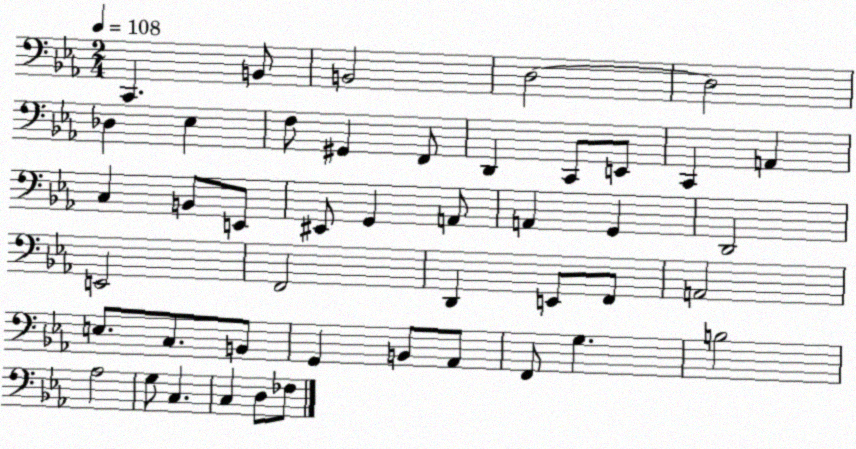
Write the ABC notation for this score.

X:1
T:
M:2/4
L:1/8
Q:1/4=108
K:Eb clef=bass
C,,3 =B,, | =B,,4 | D,4- | D,4 |
_D,2 E,2 | F, ^G,,2 F,, | D,,2 C,, =E,, | C,,2 =A,,2 |
C,2 =B,, =E,, | ^E,, G,,2 =A,, | =A,,2 G,,2 | D,,4 |
=E,,4 | F,,4 | D,,2 =E,, F,, | =A,,4 |
=E,3/2 C,3/2 =B,, | G,,2 =B,, A,, | F,, G,3 | =B,4 |
A,4 | G, C,3 | C,2 D, _F, |]